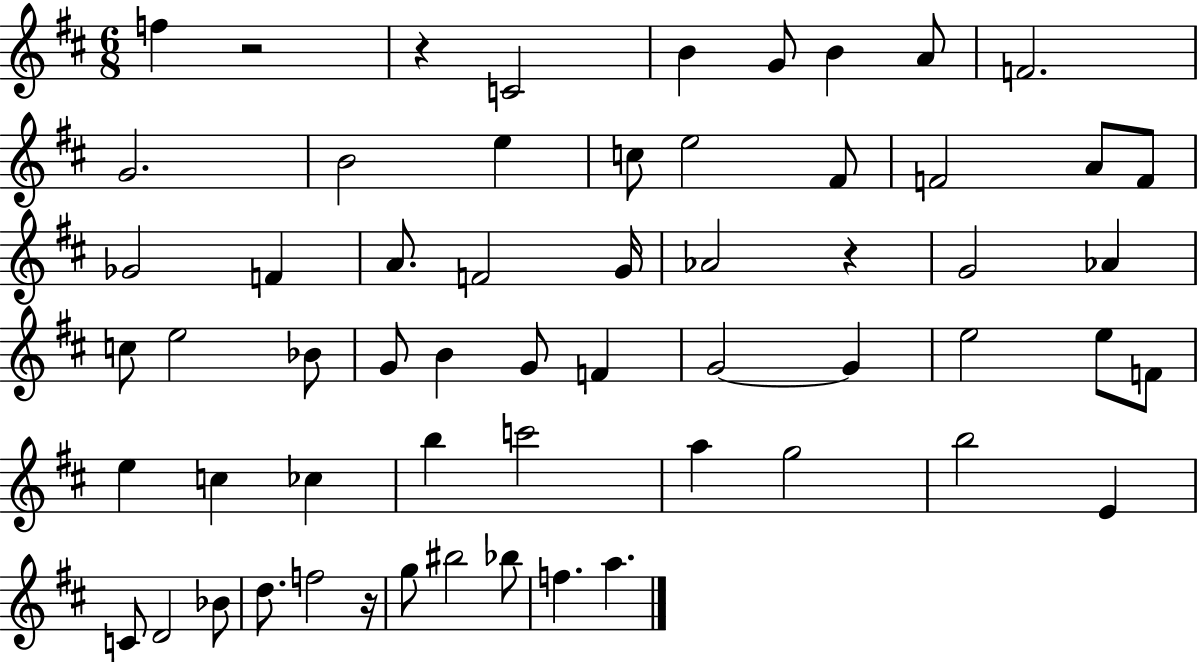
X:1
T:
M:6/8
L:1/8
K:D
=f2 z4 | z2 =C4 | B2 G B2 A | =F6 |
G6 | B4 e2 | =c e4 F | =F4 A =F |
_G4 =F2 | A3/2 =F4 G/2 | _A4 z2 | G4 _A2 |
=c e4 _B | G B2 G =F2 | G4- G2 | e4 e =F |
e2 =c2 _c2 | b2 =c'4 | a2 g4 | b4 E2 |
=C D4 _B | d3/2 =f4 z/2 | g ^b4 _b | =f3 a3 |]